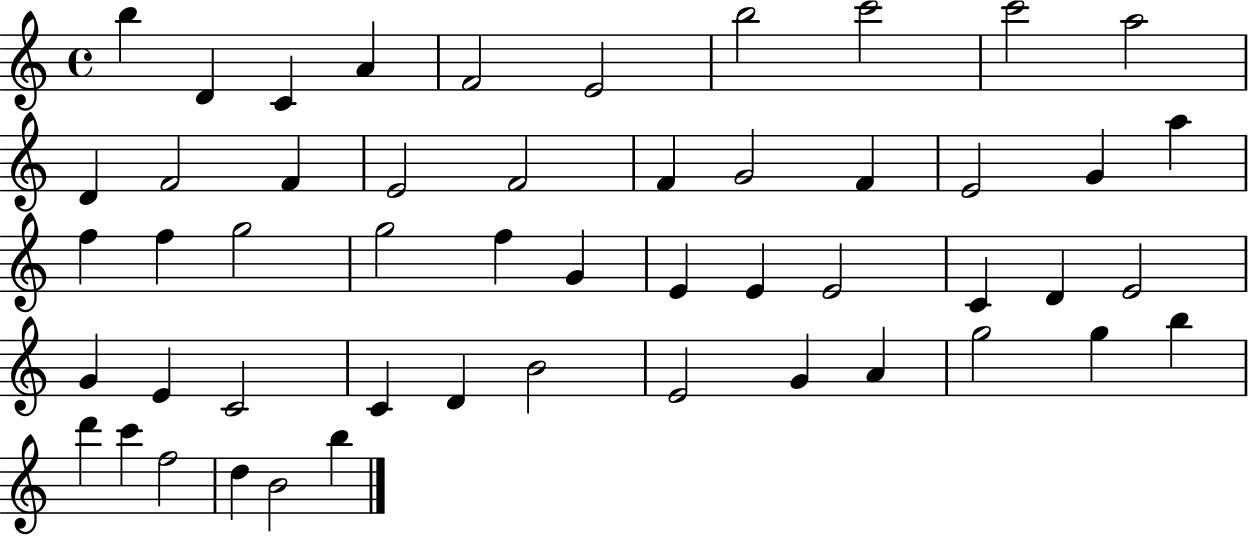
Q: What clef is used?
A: treble